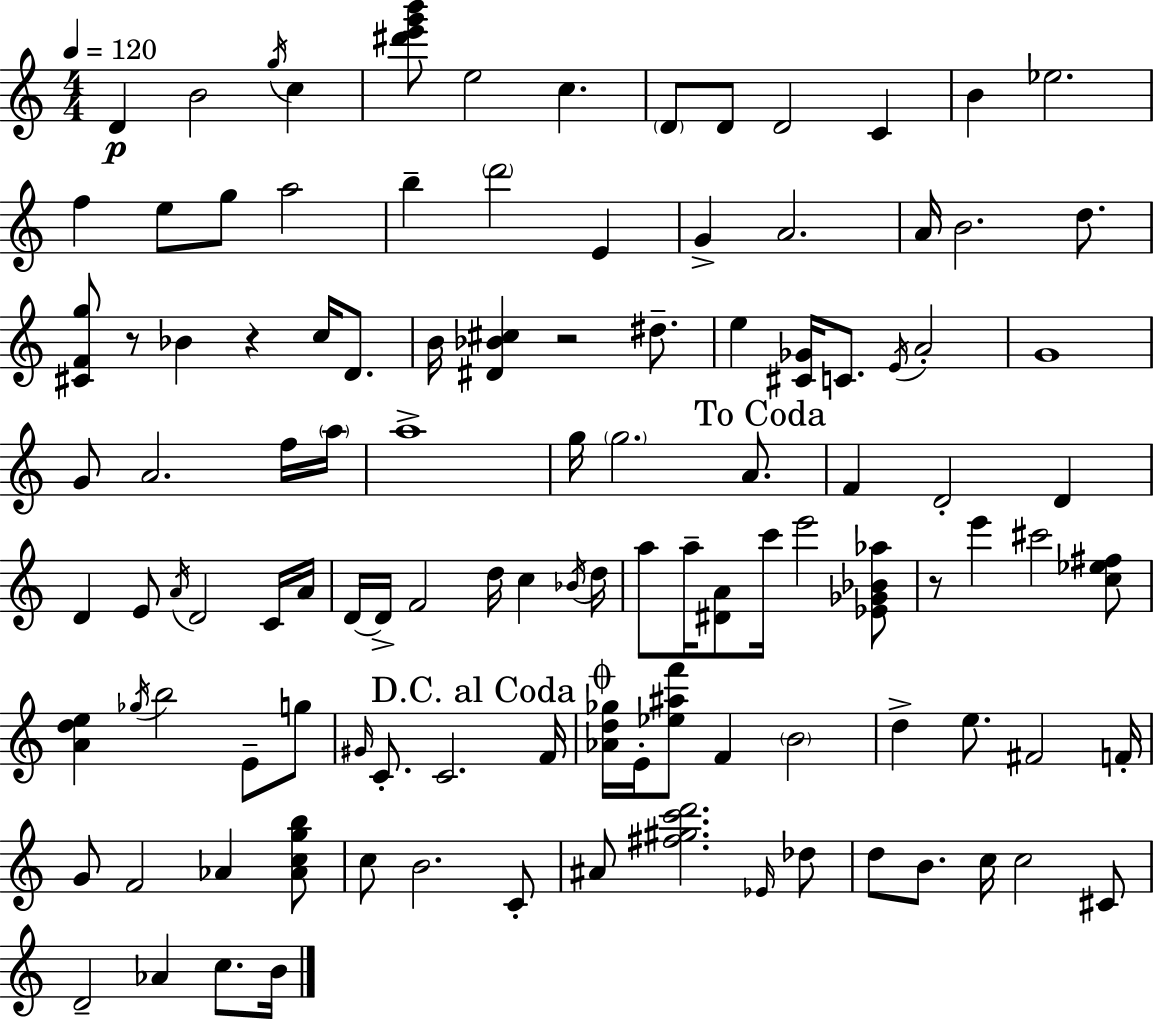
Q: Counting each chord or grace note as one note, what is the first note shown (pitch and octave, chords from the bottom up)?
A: D4